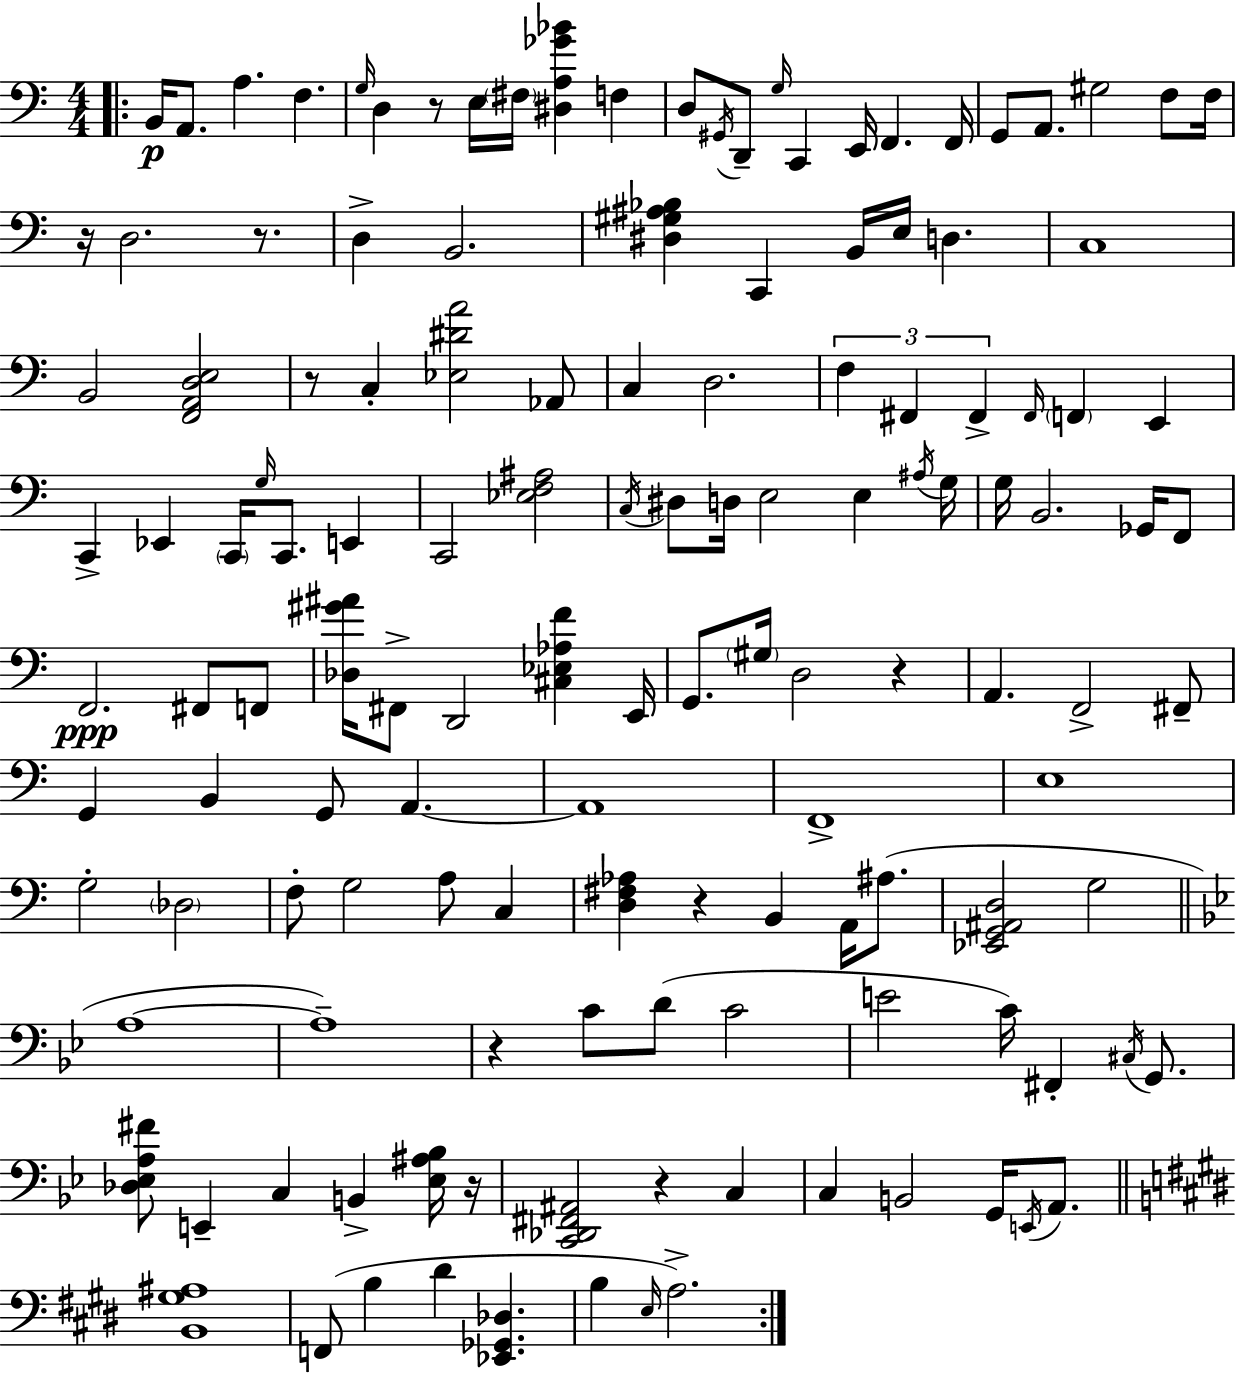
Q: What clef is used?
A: bass